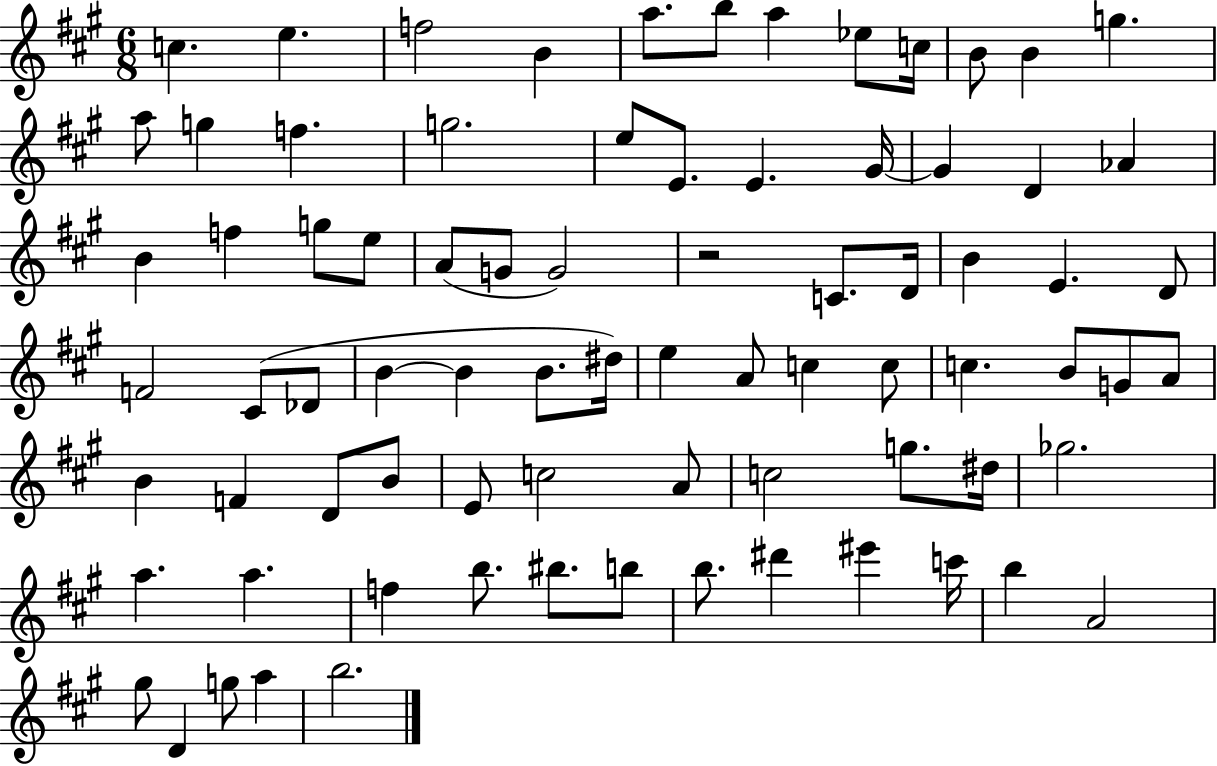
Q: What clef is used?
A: treble